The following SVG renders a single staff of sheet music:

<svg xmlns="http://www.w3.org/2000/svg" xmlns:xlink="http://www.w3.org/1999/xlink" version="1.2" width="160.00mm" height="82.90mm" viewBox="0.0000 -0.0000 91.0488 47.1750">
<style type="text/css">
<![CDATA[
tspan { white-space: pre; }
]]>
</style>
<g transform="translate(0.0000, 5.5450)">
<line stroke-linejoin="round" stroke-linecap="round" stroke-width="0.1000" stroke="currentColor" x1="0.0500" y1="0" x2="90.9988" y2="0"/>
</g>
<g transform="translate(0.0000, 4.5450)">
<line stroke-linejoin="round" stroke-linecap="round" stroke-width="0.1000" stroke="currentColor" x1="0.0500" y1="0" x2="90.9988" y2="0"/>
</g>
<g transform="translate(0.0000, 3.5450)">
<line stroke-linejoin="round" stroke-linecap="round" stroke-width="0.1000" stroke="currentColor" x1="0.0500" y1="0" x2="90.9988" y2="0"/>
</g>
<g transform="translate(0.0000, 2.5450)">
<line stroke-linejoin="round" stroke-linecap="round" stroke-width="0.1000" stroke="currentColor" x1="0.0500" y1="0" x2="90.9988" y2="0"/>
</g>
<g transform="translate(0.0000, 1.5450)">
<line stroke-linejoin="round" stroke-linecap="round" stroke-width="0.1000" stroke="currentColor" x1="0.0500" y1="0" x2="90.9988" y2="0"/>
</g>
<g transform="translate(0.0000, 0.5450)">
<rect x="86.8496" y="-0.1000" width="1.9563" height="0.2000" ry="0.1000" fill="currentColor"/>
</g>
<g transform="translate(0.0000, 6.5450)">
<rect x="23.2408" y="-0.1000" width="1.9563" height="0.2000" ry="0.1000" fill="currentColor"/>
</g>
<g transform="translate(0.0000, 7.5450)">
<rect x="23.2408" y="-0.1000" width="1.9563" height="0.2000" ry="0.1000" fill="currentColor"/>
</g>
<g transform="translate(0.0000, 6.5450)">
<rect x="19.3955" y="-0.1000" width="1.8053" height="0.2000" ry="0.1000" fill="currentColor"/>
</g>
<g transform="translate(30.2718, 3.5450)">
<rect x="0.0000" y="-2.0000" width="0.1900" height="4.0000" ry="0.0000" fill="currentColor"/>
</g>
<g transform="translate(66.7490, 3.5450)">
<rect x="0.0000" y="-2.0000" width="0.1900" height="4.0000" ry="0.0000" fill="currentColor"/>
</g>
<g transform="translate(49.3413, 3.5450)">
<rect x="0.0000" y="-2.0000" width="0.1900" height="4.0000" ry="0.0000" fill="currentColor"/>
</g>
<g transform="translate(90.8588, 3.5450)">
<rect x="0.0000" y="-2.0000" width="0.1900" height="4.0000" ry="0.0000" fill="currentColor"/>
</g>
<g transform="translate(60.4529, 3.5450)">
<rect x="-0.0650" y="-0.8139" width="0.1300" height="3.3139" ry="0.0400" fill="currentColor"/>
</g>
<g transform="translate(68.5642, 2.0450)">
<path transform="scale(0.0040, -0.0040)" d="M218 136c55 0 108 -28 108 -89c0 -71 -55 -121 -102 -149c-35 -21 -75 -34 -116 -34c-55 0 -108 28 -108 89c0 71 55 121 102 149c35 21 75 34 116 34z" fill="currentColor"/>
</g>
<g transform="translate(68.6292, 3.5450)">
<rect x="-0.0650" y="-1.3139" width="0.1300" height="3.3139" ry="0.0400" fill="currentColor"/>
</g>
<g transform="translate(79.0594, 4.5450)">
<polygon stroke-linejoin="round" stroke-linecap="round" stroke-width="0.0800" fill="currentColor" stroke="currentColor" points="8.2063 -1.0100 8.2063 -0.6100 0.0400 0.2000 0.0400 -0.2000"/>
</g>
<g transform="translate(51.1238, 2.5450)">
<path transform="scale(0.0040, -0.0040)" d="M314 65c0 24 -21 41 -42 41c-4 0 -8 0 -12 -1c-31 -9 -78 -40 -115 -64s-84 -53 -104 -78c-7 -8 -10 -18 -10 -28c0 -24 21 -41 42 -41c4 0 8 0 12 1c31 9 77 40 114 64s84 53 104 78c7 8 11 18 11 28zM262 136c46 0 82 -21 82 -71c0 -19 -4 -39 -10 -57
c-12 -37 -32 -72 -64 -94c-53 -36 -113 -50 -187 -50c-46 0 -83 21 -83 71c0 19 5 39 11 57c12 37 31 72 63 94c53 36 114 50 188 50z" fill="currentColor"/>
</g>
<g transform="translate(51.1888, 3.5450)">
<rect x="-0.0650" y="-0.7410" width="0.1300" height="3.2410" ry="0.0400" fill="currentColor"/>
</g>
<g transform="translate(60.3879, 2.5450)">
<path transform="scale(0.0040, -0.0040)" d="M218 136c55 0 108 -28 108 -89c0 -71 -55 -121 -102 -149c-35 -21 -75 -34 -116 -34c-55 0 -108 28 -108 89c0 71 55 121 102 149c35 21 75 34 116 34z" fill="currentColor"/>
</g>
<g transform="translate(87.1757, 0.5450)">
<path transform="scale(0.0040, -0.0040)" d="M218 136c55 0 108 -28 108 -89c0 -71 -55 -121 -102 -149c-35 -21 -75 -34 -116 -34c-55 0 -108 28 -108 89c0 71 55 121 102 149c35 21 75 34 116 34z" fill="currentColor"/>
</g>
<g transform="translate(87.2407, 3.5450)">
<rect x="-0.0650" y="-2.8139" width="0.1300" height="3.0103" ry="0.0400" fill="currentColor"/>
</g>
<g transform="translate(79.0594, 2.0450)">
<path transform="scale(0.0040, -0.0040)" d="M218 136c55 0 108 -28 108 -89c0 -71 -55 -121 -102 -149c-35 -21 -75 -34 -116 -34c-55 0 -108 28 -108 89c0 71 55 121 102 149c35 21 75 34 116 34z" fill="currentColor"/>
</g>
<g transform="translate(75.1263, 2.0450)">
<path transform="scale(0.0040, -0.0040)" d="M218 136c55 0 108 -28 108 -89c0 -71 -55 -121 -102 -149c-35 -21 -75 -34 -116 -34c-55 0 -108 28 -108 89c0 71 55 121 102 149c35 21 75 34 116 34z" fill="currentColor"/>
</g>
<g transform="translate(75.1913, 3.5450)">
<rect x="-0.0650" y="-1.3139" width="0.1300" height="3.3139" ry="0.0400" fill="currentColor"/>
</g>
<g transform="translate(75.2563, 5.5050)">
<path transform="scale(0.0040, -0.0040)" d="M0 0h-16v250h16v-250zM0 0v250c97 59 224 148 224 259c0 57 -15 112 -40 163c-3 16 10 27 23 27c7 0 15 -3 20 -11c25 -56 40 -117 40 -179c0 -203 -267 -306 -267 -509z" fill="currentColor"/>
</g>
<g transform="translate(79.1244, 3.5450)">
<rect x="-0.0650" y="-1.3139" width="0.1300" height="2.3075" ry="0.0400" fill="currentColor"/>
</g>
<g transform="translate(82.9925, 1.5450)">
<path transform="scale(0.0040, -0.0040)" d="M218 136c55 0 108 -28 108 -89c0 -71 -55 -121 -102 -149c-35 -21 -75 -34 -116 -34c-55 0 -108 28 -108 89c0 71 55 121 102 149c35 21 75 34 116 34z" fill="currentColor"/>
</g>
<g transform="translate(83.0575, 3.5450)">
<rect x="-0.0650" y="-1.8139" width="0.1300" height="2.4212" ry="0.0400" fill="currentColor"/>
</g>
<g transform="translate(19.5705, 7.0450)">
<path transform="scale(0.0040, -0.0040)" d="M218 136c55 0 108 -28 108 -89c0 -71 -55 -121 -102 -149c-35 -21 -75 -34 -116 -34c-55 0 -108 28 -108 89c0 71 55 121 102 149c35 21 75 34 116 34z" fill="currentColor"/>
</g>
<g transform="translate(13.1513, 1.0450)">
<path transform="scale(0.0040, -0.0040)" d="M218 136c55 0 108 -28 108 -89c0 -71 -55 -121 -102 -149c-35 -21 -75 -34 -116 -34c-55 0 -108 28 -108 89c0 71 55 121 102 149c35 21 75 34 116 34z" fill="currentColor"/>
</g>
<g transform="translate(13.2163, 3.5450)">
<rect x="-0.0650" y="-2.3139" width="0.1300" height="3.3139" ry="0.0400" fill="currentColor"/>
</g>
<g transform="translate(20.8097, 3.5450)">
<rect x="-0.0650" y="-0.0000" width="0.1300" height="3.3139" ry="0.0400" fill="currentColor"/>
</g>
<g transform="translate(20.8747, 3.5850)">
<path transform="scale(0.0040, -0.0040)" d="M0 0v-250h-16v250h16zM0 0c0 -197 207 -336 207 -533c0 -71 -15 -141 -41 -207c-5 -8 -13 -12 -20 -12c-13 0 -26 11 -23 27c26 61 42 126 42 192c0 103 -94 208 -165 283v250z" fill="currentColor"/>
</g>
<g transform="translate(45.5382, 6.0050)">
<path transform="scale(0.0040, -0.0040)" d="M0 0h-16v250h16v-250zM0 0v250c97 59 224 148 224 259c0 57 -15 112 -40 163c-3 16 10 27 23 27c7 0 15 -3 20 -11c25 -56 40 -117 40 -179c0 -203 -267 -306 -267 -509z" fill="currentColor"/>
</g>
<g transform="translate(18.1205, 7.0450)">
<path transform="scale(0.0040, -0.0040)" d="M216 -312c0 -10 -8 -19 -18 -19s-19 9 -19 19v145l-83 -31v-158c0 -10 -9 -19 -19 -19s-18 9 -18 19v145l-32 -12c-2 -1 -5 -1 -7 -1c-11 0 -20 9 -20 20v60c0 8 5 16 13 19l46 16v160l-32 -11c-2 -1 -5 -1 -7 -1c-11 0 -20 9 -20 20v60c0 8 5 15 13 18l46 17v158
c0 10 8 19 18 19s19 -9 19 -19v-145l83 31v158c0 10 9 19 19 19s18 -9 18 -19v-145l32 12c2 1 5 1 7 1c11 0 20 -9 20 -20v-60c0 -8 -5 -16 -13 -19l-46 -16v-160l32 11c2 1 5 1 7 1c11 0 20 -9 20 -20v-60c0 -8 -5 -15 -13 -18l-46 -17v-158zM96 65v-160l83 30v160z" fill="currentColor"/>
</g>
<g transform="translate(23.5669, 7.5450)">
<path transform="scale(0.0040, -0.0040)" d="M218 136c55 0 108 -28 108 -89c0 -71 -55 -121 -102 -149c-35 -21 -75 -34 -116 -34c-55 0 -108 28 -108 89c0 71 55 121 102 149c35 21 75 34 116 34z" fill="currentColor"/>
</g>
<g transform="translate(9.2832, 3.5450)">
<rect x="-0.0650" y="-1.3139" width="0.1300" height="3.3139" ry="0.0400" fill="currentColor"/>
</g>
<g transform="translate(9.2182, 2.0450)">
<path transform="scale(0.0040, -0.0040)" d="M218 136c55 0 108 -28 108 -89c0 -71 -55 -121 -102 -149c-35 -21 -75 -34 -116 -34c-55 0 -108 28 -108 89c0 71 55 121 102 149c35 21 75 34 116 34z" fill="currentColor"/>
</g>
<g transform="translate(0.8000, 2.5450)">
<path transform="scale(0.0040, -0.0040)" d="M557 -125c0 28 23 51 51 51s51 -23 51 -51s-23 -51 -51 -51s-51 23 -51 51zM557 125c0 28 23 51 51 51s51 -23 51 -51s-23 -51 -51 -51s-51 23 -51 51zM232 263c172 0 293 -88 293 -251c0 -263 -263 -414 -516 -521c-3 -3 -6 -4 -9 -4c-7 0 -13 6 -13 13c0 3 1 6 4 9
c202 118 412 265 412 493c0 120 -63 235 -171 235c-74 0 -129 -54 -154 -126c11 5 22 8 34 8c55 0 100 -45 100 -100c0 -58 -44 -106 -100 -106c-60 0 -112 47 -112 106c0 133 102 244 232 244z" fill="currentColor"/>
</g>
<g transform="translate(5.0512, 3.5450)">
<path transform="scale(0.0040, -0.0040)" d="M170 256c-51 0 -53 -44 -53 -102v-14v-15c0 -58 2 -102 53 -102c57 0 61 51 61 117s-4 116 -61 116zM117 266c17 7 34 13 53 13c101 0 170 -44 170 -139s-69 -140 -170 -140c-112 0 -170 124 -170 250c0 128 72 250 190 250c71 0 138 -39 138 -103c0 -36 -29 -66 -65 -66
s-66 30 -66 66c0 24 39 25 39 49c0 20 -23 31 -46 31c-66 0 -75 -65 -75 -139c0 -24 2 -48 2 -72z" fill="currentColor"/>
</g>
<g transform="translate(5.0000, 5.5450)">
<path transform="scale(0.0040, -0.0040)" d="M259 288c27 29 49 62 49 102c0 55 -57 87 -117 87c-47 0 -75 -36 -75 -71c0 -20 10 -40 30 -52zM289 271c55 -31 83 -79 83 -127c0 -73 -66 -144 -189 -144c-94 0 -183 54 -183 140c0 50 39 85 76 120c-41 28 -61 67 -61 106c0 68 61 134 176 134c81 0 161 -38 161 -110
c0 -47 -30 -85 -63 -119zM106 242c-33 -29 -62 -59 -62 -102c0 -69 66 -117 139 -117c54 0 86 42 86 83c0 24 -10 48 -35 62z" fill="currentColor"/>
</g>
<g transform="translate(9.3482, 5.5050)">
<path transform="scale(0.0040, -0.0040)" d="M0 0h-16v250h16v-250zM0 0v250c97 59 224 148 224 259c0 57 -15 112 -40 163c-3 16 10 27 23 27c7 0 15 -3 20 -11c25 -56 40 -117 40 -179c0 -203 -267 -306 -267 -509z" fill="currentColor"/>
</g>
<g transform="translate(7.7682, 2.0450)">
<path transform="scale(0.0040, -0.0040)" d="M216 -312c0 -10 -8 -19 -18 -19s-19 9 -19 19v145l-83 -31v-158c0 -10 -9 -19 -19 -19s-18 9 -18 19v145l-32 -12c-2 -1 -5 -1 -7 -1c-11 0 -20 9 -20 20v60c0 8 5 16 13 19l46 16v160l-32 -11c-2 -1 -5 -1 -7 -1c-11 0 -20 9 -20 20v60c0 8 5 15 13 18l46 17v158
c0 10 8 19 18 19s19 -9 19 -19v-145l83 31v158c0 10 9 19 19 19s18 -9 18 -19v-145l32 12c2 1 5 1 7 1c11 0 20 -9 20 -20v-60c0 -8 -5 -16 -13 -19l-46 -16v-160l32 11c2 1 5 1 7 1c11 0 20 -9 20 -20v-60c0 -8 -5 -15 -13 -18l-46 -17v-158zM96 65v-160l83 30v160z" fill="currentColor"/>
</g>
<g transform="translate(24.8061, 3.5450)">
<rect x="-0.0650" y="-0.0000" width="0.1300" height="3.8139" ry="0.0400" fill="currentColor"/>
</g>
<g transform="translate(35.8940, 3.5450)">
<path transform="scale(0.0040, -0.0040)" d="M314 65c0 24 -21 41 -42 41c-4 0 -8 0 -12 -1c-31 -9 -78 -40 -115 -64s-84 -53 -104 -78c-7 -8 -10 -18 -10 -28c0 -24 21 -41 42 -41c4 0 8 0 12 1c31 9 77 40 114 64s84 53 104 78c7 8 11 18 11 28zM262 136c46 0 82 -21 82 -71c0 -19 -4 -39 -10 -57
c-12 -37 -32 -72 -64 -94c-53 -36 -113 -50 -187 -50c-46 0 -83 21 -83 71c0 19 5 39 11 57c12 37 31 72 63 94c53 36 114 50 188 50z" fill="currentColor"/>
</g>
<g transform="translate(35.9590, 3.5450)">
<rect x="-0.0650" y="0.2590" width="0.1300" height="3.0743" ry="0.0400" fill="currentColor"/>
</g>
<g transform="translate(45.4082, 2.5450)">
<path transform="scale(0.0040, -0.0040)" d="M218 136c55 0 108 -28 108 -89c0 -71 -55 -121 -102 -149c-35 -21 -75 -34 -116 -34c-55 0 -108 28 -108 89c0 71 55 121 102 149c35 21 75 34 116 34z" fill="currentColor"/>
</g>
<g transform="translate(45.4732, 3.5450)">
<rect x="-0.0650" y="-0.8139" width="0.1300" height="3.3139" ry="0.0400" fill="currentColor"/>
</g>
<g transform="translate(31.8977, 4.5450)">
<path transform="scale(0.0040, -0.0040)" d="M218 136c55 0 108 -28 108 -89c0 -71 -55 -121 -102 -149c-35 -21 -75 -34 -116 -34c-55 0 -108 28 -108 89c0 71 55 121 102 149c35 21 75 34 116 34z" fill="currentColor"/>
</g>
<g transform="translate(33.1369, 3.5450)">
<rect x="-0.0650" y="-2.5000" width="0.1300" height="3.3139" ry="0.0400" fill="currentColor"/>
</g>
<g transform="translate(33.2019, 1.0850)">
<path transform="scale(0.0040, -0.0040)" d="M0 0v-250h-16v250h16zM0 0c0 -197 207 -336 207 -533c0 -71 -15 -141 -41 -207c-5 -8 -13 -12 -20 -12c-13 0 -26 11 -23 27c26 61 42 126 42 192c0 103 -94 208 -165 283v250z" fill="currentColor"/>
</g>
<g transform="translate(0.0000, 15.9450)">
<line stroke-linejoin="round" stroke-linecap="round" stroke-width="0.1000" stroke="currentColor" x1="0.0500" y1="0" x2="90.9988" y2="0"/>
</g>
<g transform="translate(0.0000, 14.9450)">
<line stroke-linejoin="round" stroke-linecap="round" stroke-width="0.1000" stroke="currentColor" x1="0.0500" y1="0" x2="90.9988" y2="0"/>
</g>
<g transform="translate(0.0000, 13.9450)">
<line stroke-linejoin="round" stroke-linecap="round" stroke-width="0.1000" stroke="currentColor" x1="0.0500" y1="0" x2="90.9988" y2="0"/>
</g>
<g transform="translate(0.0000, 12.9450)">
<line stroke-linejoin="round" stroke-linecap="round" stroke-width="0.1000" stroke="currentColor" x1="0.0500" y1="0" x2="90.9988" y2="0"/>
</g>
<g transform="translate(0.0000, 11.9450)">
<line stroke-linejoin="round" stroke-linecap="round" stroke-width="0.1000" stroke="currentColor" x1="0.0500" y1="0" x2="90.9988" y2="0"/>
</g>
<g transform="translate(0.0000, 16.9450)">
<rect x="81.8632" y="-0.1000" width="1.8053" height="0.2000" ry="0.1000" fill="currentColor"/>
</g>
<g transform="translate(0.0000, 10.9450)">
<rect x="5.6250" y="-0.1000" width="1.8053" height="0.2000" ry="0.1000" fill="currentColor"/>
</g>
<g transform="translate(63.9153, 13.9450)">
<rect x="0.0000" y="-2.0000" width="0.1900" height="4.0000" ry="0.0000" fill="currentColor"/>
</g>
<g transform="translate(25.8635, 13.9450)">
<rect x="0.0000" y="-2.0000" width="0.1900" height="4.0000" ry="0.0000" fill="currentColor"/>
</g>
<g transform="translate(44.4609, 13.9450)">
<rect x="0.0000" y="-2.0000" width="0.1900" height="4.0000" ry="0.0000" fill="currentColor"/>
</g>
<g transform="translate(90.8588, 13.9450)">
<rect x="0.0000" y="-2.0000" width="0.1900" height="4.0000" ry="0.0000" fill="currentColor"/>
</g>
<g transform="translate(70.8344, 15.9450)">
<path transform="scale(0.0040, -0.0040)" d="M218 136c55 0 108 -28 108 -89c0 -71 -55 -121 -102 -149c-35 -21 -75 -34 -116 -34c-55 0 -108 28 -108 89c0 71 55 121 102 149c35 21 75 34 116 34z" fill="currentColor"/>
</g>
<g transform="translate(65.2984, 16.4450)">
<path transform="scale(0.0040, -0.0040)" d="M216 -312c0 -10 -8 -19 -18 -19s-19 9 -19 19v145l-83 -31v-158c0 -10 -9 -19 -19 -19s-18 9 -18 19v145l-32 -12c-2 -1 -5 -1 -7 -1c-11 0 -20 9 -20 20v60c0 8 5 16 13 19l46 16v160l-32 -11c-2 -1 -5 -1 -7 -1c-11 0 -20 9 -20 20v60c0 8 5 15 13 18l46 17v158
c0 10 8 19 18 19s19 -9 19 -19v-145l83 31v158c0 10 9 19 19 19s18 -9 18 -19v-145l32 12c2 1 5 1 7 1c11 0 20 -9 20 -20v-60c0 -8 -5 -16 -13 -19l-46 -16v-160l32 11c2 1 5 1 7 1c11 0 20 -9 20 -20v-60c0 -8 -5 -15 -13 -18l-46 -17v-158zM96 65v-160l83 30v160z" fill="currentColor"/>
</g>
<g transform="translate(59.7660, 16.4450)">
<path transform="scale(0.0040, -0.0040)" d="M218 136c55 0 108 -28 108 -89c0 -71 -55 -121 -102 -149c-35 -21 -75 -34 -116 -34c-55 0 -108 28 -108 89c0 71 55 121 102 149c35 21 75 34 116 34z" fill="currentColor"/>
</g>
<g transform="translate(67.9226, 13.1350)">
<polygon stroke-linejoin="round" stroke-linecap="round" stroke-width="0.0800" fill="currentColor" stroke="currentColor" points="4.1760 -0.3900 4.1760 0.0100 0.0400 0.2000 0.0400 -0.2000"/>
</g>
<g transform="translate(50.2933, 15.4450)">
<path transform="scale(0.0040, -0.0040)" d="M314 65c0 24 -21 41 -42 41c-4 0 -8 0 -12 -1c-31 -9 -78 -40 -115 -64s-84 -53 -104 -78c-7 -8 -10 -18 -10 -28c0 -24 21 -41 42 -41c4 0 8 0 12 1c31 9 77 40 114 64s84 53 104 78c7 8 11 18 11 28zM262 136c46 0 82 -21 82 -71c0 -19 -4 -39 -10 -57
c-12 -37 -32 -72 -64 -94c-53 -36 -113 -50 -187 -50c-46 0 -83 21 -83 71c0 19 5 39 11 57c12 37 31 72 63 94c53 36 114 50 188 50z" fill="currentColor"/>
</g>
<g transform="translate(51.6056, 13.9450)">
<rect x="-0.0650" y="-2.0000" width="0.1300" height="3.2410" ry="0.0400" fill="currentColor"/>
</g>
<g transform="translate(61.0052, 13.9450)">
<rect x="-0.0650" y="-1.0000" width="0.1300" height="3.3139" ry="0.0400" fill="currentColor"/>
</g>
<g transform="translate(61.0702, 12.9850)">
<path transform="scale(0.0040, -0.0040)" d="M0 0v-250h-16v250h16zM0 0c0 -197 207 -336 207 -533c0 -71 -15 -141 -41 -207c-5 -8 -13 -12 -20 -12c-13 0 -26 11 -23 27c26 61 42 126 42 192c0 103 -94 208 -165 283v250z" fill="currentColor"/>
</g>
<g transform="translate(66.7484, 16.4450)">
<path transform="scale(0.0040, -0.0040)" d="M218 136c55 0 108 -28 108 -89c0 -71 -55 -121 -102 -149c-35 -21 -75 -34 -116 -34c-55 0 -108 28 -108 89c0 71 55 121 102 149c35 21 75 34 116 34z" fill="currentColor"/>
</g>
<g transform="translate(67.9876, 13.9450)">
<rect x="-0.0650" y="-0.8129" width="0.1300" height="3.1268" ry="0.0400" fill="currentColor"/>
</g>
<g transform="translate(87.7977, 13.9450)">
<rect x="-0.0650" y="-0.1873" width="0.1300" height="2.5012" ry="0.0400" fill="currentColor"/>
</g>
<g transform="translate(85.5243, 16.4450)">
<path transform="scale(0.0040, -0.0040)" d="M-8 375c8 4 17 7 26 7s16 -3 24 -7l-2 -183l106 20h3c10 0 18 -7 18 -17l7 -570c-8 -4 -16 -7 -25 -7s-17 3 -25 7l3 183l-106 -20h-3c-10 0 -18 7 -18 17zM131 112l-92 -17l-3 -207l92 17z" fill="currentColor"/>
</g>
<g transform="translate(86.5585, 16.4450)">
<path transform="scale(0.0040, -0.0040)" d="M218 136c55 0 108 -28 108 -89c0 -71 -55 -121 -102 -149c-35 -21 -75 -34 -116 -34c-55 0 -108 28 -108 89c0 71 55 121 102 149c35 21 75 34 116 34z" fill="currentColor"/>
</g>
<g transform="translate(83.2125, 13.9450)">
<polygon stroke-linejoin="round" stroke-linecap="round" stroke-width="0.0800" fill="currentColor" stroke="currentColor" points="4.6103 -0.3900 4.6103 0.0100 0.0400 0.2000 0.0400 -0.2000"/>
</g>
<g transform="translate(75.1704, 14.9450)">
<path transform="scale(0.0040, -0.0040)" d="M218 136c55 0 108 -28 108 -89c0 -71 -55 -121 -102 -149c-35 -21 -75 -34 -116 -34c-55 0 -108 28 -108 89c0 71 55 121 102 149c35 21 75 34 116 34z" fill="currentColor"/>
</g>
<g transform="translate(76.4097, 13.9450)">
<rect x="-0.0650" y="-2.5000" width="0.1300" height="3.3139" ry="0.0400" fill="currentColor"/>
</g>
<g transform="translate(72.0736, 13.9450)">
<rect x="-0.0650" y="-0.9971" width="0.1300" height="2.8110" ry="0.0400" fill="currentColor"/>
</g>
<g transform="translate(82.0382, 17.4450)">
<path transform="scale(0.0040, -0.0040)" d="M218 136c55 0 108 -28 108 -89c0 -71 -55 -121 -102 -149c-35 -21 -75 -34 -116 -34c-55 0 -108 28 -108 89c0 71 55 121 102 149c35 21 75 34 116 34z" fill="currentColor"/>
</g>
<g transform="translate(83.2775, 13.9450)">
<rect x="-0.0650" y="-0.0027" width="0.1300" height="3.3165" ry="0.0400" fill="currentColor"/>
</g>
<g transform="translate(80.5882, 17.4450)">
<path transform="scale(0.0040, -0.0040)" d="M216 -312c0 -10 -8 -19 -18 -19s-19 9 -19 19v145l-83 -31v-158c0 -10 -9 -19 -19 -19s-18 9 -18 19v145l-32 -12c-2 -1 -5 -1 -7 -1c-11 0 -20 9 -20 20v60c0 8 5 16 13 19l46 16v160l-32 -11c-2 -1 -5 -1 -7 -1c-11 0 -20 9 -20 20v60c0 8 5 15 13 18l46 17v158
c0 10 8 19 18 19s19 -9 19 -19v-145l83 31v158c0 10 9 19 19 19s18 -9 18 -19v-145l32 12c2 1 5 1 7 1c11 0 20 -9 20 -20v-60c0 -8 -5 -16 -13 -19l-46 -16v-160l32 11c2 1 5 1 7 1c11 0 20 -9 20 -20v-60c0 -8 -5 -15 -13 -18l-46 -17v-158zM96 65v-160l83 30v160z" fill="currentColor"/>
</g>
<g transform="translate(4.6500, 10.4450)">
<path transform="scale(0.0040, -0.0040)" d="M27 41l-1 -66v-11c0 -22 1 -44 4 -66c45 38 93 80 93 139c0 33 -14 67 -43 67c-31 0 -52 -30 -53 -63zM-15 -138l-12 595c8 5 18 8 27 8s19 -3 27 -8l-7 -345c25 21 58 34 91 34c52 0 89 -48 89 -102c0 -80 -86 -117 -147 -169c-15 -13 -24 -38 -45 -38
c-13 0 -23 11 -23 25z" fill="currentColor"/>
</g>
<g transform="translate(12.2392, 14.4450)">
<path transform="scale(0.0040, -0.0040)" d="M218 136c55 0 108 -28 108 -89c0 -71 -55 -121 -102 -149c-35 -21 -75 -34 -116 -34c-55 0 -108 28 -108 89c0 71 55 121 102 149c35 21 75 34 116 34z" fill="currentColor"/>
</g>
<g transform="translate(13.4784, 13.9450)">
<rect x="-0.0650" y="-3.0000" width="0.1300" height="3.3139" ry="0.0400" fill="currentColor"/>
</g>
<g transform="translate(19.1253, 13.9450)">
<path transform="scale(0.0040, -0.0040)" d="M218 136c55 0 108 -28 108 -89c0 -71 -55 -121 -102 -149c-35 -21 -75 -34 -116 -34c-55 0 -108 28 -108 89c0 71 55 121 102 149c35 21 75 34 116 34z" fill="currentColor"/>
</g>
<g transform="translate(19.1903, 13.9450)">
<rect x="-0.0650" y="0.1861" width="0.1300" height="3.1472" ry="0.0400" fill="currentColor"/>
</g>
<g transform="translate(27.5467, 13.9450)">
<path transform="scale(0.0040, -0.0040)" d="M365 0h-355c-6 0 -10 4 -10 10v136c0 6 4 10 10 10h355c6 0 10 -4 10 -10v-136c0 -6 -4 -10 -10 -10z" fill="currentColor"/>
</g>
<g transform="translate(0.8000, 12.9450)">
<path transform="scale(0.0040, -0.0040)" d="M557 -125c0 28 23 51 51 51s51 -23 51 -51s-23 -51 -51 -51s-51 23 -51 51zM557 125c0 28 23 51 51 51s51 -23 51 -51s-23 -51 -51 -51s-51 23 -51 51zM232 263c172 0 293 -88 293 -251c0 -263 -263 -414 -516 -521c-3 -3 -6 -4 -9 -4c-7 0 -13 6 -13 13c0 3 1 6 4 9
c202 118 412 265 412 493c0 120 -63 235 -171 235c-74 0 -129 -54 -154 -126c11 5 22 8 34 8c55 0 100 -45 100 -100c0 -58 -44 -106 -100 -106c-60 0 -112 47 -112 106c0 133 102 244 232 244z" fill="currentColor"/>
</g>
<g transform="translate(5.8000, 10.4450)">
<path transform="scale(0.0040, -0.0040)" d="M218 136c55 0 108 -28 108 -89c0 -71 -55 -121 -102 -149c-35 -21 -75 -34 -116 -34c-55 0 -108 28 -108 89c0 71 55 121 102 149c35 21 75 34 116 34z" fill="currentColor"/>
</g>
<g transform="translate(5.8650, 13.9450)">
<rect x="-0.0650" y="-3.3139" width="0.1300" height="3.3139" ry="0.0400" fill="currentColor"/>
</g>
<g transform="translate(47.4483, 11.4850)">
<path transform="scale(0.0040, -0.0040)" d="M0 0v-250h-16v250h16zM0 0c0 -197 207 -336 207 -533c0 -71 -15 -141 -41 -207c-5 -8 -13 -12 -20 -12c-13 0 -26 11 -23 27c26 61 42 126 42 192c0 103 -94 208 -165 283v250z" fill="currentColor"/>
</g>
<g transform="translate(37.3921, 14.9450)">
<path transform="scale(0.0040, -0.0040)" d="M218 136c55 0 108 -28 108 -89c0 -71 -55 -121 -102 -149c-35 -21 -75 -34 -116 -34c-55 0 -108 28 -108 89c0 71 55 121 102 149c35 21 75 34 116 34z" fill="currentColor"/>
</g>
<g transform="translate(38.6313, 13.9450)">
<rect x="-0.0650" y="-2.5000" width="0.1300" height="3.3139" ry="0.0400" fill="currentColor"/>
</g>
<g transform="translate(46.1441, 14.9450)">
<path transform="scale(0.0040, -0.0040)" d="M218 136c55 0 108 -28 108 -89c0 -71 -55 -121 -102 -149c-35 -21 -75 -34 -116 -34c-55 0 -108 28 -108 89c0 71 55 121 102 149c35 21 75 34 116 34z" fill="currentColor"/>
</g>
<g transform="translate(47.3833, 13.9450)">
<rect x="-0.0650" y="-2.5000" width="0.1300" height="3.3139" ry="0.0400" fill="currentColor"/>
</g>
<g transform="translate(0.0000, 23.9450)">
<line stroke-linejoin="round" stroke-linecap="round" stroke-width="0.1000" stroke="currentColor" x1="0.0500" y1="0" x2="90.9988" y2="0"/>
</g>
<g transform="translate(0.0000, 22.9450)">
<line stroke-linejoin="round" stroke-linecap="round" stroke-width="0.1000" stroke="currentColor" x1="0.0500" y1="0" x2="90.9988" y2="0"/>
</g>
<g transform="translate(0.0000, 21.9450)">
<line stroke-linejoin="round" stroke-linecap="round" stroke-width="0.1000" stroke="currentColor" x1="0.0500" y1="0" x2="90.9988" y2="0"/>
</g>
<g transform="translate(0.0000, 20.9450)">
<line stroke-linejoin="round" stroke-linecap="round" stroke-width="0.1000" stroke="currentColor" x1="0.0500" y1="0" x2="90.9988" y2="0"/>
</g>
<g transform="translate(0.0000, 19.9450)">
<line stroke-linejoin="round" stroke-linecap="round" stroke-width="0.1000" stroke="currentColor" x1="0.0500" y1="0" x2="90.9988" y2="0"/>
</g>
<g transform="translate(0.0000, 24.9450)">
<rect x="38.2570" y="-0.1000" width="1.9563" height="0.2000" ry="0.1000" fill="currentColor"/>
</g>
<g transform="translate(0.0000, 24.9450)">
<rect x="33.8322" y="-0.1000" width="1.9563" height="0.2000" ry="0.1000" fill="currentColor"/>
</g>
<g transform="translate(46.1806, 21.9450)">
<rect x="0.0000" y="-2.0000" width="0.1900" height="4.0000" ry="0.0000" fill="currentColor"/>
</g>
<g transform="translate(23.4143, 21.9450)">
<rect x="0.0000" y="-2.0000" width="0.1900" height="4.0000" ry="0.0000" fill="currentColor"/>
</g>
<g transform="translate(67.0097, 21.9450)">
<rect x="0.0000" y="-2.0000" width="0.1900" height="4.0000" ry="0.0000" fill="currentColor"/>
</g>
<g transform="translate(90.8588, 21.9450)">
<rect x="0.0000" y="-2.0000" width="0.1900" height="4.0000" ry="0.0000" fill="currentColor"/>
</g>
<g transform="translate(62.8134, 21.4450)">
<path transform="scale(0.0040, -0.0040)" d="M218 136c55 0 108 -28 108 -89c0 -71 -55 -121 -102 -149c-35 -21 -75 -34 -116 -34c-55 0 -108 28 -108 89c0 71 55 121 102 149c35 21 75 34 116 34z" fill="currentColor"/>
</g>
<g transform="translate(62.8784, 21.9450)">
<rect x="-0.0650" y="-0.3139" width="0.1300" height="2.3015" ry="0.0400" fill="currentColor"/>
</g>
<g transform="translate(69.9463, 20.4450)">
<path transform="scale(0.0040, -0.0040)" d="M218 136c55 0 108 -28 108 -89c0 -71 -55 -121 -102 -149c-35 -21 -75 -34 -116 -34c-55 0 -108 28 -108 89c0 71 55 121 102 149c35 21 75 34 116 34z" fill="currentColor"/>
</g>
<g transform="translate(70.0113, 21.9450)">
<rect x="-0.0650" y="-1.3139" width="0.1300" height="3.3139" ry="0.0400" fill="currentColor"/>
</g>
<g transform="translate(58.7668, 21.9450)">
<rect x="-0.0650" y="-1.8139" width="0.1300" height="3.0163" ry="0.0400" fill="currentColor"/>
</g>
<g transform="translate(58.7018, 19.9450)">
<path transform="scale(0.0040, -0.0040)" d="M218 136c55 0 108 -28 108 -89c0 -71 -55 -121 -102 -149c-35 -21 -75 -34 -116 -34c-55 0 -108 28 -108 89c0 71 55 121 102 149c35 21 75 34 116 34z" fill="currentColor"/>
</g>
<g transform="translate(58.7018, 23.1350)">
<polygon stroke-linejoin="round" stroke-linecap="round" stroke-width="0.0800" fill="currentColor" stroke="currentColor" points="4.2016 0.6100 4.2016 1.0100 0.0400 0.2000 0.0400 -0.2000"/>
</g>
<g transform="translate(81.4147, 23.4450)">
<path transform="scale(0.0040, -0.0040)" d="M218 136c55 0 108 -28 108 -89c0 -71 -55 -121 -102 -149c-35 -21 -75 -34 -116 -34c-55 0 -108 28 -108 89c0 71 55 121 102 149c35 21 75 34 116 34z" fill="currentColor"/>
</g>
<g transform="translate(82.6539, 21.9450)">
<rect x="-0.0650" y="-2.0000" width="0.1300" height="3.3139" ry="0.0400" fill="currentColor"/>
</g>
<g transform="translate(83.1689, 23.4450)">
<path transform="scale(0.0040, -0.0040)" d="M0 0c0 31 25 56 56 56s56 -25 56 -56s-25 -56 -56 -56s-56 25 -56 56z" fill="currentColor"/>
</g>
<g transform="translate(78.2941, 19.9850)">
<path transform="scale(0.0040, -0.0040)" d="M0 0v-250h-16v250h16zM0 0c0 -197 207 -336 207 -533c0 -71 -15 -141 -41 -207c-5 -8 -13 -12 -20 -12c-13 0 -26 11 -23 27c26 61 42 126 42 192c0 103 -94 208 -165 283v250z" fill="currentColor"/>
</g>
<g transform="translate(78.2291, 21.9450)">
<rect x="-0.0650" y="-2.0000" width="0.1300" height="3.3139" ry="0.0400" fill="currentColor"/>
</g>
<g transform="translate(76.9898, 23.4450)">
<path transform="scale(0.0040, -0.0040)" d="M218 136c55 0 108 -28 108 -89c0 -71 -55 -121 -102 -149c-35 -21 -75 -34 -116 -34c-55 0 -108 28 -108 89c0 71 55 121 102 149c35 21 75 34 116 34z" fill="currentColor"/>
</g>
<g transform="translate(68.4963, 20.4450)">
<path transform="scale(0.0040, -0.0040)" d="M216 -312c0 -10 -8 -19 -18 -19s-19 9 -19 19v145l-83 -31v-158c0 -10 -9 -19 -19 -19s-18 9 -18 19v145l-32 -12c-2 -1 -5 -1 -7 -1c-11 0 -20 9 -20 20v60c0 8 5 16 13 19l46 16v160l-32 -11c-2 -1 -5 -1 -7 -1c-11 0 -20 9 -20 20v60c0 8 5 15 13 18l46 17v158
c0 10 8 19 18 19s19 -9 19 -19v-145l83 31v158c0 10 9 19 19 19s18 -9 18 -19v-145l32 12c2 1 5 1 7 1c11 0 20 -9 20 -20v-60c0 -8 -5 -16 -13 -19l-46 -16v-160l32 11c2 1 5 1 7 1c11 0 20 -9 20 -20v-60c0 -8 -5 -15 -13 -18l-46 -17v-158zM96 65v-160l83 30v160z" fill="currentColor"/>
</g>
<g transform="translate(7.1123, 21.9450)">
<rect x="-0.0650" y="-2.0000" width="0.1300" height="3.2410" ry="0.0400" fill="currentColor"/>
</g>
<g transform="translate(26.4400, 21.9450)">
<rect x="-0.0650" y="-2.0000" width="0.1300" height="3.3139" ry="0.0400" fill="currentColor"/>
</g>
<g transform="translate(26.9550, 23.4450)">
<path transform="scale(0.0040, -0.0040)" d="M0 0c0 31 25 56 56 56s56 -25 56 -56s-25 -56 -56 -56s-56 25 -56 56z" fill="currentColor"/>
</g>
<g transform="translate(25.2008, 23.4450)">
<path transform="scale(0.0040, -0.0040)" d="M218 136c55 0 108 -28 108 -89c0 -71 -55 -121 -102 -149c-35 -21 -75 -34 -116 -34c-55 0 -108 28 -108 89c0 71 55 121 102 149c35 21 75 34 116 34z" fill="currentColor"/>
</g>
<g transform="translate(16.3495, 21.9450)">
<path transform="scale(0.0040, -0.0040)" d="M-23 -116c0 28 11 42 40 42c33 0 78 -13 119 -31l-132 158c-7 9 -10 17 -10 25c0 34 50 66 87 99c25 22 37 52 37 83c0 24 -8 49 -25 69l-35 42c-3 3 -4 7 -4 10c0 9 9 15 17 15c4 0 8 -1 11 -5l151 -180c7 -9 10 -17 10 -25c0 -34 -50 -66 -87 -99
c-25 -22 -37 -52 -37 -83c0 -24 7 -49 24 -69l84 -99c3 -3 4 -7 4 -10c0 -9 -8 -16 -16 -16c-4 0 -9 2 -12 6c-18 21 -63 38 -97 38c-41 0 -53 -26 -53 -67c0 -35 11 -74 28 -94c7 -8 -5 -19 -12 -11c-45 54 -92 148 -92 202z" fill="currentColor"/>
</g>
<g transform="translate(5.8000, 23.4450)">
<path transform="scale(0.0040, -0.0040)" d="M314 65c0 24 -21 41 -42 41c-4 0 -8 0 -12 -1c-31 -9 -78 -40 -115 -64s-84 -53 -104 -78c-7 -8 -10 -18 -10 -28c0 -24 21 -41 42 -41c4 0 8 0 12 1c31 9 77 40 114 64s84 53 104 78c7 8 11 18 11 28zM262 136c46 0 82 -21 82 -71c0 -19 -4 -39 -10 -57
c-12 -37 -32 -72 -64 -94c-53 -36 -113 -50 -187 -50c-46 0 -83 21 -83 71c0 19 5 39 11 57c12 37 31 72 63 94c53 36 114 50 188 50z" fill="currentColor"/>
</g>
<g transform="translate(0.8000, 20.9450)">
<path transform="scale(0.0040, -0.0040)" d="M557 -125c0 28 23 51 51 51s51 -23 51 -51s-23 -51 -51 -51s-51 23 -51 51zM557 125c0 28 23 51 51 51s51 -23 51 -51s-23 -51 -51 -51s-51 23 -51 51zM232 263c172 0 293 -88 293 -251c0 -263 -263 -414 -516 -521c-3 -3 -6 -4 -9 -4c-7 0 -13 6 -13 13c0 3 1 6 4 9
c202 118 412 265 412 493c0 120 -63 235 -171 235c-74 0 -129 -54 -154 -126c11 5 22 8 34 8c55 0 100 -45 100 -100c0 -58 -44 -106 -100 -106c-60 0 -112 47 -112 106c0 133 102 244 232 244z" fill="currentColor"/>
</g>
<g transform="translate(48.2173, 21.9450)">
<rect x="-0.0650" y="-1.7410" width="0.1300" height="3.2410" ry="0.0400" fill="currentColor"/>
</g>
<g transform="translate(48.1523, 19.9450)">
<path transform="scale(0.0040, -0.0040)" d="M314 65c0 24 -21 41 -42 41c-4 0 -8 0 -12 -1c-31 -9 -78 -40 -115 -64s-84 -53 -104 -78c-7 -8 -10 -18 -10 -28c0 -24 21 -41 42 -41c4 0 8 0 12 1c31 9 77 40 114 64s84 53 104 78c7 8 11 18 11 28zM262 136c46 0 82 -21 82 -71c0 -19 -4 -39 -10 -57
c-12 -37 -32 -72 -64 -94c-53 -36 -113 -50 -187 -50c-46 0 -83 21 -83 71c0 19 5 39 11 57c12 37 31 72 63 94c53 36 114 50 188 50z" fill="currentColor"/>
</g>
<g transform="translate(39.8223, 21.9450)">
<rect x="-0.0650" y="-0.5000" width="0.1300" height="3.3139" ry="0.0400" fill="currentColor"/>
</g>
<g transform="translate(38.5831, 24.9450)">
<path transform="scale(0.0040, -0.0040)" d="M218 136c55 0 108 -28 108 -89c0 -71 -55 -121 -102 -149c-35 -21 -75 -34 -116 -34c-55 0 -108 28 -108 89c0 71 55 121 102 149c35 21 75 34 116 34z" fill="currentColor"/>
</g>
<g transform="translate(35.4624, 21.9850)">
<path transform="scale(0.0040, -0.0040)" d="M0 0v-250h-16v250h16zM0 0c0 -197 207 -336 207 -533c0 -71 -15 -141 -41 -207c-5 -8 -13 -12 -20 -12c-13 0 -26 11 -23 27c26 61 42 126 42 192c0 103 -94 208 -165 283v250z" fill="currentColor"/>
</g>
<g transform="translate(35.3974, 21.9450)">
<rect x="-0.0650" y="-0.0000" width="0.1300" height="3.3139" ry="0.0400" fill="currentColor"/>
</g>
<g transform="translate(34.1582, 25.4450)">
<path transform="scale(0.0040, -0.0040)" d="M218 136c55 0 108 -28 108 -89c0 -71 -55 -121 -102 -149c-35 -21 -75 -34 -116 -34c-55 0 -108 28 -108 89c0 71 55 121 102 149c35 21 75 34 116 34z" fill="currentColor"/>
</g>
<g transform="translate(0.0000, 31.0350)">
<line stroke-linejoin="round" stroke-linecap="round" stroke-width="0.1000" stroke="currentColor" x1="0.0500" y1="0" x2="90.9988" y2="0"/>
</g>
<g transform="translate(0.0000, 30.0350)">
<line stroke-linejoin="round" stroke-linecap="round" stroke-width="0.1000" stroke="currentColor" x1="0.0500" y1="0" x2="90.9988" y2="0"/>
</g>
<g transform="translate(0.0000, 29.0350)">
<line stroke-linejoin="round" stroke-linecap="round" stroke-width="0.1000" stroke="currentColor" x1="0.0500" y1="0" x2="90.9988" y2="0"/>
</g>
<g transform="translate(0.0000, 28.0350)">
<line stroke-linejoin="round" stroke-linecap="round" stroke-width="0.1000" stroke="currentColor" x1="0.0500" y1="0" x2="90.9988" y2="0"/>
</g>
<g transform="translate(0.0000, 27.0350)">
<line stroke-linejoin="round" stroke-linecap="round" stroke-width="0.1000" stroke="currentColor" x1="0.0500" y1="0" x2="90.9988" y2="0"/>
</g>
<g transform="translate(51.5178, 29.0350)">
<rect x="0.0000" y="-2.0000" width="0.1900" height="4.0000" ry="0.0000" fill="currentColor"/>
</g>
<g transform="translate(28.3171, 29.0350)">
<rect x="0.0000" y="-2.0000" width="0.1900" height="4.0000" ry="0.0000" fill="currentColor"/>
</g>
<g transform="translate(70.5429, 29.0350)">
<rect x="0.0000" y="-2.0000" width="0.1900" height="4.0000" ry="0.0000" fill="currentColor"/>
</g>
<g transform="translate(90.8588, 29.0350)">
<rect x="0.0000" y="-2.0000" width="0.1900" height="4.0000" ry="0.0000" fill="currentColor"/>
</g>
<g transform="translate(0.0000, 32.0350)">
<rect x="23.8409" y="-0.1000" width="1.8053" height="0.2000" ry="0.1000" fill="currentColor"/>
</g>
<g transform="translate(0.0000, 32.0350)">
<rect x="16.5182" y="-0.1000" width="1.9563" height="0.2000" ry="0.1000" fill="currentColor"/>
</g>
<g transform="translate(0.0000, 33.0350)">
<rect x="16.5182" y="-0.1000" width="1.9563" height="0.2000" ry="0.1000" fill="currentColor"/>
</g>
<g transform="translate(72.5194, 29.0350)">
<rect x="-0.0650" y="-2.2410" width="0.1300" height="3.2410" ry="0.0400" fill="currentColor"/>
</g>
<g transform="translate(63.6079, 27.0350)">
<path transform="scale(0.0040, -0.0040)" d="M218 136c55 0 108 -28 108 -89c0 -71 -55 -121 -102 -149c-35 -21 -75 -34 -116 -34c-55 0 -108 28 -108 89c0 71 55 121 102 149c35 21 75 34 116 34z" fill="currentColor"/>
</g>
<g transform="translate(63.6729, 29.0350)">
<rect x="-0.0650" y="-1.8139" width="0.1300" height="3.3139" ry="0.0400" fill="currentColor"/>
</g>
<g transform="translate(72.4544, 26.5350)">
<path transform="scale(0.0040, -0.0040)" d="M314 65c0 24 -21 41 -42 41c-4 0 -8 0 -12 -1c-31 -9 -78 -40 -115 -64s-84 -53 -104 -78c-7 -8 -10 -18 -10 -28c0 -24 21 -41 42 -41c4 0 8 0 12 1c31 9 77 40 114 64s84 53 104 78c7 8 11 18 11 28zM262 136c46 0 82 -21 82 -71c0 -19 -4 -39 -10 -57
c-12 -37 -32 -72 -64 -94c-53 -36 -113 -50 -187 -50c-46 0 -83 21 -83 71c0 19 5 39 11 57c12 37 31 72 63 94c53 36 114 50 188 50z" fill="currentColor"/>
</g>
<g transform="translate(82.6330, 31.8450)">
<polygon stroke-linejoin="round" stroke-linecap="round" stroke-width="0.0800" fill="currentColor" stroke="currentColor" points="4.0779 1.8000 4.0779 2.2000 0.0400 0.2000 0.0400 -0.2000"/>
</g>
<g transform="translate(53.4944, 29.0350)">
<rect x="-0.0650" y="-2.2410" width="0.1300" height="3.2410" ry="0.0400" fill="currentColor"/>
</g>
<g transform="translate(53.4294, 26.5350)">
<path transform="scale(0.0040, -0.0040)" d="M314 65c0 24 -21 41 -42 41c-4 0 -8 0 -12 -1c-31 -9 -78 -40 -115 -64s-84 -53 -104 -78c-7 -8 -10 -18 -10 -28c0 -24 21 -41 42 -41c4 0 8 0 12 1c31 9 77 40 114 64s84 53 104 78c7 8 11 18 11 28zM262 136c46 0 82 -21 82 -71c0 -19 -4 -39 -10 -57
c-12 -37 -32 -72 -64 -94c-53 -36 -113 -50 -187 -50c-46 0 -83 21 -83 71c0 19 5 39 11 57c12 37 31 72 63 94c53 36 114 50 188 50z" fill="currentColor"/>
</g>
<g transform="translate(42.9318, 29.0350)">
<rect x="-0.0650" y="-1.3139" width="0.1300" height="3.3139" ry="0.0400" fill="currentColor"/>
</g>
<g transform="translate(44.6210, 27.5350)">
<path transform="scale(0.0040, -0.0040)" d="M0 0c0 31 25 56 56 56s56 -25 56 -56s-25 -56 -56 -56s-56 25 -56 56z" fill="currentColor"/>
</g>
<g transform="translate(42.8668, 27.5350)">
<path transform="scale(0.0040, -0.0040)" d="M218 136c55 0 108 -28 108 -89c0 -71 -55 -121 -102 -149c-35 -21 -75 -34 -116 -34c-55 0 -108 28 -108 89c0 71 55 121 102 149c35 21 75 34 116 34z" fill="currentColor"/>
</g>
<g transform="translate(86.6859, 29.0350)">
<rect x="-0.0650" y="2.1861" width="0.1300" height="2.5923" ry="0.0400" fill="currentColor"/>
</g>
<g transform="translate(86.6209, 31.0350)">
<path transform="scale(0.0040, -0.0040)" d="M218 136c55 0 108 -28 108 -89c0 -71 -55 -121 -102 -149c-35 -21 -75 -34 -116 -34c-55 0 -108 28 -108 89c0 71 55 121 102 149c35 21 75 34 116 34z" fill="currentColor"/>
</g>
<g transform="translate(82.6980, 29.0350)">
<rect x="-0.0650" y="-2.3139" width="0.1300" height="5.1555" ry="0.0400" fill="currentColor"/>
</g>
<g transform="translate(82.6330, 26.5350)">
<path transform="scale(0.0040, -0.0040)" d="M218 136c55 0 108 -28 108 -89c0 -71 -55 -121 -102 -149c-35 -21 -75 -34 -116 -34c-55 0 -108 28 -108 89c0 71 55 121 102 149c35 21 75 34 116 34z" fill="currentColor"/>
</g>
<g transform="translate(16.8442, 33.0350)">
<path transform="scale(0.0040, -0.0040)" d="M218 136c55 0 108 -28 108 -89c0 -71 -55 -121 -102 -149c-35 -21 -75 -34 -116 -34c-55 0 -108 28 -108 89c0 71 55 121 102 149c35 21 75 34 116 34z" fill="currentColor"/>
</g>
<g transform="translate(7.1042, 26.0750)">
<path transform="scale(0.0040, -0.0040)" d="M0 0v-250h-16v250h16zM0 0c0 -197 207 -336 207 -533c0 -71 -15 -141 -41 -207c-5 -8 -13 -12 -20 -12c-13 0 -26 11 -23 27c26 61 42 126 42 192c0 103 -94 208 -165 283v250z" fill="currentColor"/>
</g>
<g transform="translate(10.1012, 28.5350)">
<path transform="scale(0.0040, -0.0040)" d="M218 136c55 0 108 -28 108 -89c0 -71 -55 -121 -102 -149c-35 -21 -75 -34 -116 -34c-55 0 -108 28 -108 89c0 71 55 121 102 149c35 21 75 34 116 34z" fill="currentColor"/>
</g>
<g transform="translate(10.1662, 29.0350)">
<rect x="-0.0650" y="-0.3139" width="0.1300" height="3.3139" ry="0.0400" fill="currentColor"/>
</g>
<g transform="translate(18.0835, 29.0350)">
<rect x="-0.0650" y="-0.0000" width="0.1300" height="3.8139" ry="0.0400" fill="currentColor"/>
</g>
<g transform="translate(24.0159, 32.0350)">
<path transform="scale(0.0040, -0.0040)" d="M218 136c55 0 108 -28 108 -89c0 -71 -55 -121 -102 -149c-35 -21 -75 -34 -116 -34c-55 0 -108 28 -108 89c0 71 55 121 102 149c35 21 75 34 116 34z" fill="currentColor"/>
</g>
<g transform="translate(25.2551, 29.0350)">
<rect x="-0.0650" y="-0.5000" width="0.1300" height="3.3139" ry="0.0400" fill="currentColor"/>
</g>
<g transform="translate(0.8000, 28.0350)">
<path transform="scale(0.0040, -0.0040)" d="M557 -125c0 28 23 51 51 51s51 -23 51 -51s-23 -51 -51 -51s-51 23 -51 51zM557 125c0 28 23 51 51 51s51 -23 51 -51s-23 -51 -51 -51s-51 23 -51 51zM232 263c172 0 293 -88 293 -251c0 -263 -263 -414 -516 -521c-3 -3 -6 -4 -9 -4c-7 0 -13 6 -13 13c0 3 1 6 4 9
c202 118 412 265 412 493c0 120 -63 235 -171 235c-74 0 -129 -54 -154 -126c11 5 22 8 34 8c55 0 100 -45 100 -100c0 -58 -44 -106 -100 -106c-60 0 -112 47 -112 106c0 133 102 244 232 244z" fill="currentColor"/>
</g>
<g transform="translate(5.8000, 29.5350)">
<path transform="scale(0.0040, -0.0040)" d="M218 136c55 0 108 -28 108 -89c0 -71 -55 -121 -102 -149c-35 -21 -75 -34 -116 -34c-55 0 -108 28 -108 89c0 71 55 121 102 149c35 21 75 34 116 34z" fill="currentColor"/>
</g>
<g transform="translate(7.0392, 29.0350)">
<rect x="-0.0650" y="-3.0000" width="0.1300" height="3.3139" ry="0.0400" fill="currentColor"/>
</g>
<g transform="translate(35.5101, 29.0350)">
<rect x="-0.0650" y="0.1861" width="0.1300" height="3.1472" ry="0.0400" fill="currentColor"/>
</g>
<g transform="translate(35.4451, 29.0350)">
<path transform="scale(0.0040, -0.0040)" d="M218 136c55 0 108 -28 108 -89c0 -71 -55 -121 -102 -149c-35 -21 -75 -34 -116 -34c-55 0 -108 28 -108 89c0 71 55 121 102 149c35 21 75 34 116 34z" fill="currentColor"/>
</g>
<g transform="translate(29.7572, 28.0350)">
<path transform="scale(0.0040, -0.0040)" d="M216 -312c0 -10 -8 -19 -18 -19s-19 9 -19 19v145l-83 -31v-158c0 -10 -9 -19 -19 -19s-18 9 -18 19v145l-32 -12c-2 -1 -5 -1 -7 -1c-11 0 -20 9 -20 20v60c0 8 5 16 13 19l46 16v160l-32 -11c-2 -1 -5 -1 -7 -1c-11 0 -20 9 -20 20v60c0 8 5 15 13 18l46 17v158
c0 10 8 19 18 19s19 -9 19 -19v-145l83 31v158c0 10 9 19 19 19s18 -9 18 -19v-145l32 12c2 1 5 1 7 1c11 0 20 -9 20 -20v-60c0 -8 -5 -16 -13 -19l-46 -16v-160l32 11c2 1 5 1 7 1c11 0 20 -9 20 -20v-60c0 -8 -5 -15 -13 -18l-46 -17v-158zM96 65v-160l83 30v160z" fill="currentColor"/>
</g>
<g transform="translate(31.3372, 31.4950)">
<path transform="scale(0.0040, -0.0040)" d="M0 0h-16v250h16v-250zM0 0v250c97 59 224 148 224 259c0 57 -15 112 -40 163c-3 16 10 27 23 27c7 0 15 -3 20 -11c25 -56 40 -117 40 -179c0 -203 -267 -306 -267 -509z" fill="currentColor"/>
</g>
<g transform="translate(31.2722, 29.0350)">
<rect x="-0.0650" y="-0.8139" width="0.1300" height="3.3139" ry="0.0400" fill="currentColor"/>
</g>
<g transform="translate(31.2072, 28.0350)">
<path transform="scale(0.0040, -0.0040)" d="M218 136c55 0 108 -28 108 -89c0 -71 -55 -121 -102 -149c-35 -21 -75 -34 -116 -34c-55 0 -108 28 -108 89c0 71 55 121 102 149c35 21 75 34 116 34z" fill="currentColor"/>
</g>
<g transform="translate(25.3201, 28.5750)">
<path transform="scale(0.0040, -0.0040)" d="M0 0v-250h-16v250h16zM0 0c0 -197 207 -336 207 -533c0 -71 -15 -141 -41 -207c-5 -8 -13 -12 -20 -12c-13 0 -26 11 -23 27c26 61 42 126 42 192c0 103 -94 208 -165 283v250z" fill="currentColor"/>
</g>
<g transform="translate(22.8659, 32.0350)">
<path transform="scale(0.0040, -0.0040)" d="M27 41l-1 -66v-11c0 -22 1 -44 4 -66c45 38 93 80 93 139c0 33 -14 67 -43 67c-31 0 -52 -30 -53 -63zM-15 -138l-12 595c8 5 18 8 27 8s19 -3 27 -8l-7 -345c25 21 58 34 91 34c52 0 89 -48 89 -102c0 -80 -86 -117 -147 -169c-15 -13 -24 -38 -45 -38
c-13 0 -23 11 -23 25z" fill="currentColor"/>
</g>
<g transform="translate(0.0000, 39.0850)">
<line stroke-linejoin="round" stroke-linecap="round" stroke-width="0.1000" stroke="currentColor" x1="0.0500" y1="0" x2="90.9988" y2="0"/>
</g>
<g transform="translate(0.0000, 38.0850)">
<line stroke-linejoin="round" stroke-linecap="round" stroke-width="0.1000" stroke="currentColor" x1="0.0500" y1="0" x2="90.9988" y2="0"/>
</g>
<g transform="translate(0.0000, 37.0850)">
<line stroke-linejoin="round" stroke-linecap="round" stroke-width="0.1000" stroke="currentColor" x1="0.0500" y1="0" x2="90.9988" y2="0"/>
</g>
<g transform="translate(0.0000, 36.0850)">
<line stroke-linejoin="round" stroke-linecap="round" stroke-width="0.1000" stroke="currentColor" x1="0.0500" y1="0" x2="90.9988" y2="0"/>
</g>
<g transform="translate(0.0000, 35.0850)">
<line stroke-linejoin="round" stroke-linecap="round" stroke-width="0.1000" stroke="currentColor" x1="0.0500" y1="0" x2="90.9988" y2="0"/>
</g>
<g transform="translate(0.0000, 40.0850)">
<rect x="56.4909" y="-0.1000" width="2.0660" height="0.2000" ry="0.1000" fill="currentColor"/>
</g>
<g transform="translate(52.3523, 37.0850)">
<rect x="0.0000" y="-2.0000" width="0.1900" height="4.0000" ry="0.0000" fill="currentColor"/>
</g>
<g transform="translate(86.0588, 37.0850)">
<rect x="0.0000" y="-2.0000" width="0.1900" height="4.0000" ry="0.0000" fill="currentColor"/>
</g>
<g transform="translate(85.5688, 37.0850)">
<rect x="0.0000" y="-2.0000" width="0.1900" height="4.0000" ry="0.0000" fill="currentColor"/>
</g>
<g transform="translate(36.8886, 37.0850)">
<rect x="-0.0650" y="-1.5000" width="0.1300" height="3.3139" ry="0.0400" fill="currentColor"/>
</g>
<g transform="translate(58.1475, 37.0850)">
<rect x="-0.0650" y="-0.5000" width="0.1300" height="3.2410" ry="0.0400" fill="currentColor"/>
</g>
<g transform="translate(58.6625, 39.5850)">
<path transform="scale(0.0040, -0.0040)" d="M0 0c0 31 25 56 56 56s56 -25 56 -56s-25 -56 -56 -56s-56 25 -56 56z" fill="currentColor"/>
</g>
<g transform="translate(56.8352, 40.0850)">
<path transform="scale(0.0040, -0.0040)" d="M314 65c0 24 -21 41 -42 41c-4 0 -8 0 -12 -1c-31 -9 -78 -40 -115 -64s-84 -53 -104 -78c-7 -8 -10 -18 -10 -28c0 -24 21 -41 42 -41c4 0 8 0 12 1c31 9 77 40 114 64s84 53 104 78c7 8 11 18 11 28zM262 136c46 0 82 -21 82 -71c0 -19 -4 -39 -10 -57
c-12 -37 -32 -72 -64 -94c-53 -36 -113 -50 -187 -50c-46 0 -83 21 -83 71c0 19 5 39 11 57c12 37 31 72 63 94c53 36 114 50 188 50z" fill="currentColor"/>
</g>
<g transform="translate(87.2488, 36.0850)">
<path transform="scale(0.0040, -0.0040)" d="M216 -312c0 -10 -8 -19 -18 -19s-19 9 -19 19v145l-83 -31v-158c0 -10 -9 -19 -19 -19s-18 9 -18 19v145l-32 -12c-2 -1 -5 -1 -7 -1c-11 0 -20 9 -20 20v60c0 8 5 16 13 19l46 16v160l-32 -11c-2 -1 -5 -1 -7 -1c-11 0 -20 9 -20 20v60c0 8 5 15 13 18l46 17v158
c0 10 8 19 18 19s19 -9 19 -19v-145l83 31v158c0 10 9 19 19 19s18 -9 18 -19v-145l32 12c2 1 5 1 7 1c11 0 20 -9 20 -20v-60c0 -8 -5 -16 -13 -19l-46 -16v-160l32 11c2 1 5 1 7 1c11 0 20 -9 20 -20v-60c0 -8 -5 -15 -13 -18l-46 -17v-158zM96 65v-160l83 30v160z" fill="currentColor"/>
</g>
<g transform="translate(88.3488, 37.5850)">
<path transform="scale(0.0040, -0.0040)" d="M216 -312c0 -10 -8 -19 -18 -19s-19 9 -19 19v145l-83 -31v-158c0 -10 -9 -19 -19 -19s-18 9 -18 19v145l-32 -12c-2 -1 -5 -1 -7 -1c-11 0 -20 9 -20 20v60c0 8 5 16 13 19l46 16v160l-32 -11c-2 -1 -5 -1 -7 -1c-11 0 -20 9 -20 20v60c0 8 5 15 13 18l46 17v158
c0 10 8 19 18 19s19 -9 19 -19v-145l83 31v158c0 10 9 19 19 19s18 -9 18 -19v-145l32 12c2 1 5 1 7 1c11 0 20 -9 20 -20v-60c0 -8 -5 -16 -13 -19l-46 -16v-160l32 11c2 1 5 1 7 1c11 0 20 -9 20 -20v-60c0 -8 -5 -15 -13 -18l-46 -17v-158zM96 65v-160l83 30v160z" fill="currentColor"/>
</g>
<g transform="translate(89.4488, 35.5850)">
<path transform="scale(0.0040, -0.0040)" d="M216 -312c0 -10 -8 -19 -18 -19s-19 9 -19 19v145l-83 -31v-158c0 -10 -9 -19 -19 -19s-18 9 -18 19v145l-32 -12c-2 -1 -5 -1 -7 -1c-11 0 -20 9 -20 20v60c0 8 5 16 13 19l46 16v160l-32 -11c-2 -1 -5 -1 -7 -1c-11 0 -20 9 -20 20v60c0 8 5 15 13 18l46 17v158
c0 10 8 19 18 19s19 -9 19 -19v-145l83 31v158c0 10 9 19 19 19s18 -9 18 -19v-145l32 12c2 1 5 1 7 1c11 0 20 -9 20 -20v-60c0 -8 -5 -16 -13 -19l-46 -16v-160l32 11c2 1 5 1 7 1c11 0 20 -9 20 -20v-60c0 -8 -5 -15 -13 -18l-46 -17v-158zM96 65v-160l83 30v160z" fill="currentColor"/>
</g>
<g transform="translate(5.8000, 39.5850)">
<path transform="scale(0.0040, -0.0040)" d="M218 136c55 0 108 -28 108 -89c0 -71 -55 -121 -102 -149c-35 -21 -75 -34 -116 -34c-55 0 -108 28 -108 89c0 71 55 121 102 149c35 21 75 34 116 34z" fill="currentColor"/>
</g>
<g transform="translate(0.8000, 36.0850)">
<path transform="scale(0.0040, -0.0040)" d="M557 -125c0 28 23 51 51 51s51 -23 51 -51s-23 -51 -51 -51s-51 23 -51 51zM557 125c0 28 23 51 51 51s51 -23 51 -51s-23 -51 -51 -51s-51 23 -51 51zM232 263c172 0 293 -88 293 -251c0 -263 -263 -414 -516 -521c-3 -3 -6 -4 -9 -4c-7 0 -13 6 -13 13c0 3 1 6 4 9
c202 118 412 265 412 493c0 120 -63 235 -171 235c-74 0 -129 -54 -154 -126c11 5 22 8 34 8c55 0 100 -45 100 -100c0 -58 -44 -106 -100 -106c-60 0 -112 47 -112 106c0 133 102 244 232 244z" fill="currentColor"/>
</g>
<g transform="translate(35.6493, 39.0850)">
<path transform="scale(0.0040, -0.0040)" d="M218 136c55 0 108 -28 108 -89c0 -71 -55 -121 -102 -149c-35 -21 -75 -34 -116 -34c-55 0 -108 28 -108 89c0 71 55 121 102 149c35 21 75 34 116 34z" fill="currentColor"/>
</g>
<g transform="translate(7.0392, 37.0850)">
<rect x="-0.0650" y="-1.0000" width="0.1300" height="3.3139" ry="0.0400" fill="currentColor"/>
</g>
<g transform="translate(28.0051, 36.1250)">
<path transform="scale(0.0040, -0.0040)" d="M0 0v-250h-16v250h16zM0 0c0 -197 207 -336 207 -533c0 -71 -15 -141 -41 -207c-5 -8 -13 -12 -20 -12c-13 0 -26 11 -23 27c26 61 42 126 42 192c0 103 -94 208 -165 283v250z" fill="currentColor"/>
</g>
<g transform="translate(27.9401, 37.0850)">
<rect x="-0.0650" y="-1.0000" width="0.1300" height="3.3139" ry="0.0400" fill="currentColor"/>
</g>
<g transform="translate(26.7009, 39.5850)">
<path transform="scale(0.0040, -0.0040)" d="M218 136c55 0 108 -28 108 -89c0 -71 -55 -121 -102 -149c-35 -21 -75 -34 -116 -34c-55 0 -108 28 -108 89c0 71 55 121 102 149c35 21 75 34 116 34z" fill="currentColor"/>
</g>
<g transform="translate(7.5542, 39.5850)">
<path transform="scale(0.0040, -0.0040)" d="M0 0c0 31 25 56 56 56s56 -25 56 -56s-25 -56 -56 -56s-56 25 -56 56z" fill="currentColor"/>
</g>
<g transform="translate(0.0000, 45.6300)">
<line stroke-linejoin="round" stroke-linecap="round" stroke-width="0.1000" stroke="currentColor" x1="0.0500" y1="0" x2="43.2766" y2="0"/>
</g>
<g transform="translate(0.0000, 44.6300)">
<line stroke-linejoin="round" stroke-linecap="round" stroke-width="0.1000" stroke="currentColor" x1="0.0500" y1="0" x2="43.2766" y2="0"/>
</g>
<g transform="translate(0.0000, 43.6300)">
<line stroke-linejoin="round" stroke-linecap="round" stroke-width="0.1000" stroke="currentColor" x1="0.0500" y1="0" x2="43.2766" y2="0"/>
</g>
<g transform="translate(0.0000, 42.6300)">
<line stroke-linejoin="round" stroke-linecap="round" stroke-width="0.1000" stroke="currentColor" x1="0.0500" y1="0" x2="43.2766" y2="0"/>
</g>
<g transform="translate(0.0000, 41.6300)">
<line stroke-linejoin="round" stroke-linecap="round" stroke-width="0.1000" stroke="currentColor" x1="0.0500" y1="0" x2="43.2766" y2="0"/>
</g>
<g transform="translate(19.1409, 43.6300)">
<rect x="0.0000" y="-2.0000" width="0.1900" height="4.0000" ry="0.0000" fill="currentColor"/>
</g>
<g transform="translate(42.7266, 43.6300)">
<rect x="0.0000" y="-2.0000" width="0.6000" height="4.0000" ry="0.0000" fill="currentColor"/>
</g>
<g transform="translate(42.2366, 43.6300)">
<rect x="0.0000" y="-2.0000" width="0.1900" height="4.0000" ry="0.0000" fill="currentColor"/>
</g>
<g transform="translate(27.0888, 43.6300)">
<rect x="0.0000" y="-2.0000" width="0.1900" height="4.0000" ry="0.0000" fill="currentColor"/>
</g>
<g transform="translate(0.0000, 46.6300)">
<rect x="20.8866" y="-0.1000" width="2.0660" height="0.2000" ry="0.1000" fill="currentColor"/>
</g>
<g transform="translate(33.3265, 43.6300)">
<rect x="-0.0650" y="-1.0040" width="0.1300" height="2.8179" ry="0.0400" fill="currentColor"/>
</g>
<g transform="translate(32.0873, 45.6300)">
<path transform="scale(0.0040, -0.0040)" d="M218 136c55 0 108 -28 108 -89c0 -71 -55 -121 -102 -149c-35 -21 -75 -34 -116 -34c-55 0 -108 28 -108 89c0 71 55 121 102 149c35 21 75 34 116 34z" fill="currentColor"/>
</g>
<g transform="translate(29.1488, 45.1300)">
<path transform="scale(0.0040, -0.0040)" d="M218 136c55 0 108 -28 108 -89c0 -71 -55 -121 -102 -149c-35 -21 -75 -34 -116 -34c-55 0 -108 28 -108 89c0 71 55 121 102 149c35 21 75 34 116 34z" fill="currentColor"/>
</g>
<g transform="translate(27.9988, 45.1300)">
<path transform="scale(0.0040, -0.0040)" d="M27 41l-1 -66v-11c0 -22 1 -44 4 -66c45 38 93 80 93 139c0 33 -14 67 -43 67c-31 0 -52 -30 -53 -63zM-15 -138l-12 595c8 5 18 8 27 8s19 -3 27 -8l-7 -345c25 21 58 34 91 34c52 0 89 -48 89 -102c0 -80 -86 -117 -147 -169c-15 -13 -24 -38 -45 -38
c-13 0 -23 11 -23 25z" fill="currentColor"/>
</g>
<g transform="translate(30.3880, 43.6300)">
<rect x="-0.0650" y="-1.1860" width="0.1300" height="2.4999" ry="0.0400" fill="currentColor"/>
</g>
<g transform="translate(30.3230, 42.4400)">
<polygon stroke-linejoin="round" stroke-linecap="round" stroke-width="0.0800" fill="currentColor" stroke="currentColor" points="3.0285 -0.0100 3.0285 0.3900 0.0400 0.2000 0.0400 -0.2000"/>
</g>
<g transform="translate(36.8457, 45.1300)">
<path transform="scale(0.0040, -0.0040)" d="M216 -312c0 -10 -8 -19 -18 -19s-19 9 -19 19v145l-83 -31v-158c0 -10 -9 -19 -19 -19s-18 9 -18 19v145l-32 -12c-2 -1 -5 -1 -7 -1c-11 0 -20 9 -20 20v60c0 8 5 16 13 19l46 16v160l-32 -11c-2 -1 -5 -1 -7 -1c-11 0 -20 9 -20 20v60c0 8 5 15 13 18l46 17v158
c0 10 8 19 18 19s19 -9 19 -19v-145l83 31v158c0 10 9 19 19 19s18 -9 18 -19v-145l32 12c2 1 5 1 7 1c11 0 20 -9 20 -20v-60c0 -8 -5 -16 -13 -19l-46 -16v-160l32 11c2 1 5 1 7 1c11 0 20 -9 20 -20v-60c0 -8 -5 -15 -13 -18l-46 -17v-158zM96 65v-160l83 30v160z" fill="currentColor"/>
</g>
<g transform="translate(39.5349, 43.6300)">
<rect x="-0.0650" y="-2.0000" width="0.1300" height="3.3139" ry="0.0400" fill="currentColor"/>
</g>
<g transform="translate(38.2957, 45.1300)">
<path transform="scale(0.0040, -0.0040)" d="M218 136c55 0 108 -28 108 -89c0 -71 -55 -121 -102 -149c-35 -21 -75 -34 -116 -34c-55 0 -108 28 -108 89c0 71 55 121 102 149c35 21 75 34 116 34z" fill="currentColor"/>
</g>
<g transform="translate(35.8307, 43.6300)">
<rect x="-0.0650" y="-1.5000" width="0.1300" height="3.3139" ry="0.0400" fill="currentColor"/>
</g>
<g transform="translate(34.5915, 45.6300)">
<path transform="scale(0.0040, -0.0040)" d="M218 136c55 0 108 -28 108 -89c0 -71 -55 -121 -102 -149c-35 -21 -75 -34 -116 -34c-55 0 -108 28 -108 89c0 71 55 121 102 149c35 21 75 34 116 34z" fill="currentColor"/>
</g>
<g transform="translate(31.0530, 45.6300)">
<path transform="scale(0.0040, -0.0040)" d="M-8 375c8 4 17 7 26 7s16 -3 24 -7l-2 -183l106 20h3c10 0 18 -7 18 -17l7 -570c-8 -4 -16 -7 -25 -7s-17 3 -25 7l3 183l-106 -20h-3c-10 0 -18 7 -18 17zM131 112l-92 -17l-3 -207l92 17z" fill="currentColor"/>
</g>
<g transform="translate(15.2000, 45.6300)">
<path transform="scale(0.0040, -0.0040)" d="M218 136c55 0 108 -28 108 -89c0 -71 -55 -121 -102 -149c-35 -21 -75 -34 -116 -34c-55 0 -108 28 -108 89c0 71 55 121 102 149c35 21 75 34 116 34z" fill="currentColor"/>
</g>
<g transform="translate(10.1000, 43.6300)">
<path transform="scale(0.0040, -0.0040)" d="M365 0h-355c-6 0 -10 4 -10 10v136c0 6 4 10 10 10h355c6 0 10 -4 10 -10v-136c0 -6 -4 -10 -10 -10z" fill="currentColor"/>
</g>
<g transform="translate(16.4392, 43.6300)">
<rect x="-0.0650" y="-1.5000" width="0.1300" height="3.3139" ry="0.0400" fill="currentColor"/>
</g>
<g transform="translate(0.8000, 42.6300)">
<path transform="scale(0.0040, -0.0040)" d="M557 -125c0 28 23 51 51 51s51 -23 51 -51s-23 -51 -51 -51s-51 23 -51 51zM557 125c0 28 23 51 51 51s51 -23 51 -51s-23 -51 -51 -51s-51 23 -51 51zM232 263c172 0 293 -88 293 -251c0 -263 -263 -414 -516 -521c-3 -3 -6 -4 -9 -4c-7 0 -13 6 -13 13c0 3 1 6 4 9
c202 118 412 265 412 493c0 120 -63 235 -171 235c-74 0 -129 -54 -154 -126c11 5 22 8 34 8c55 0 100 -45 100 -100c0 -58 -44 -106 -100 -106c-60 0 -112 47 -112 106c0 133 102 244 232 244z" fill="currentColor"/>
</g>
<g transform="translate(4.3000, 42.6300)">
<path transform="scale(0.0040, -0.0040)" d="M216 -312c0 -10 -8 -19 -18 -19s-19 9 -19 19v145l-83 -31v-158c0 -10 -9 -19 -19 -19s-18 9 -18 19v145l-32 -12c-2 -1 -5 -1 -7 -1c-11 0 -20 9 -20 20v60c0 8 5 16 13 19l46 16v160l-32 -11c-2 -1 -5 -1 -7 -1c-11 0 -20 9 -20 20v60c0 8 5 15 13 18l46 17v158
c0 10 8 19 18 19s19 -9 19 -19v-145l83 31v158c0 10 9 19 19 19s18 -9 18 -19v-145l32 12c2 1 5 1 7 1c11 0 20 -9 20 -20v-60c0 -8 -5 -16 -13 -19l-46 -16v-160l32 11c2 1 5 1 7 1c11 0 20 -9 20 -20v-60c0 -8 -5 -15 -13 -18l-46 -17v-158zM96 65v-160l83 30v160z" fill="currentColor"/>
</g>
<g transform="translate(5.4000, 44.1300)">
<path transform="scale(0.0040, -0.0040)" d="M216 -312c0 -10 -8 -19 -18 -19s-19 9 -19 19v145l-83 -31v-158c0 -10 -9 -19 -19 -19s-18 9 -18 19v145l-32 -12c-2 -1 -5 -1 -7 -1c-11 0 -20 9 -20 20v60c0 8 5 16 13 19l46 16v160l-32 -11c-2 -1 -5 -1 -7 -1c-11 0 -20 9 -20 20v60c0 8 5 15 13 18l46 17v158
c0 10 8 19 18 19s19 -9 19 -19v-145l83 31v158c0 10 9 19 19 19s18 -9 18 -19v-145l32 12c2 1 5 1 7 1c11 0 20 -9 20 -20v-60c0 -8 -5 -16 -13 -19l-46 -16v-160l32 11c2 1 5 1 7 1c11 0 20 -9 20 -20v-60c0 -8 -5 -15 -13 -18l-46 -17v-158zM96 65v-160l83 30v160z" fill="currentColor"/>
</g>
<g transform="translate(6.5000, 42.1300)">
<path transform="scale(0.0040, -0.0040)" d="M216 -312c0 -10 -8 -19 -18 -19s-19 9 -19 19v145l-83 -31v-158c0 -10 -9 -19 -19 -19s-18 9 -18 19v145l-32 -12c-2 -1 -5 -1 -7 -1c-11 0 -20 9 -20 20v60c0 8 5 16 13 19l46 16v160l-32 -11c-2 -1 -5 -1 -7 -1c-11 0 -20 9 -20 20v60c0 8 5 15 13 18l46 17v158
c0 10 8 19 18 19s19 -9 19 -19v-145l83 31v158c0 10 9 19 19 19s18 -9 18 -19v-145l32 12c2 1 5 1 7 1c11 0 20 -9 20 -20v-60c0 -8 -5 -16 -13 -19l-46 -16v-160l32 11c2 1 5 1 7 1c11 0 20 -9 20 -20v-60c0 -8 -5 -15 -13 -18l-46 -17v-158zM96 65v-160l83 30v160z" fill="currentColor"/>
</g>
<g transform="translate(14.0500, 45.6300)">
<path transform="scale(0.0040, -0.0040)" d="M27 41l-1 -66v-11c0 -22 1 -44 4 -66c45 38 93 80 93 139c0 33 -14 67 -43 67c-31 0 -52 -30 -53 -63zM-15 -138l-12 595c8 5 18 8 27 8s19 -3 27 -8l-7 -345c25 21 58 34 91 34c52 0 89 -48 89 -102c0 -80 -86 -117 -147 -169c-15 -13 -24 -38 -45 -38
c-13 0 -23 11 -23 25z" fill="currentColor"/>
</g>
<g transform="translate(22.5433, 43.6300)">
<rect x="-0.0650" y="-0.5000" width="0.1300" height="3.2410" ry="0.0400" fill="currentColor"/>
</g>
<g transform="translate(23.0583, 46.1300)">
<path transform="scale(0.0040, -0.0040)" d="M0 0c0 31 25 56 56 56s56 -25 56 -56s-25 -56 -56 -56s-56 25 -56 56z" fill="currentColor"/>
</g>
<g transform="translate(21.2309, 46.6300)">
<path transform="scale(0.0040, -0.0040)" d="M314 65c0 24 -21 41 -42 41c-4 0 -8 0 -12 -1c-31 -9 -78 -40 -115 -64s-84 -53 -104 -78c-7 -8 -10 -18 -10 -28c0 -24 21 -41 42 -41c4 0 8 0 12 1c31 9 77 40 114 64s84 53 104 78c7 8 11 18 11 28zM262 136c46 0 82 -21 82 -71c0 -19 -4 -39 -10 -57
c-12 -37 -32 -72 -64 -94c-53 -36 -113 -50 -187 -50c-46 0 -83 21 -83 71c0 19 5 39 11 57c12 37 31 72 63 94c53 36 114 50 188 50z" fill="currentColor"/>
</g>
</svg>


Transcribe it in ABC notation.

X:1
T:
M:6/8
L:1/8
K:C clef=bass
^G, B,2 ^D,, C,,2 | B,, D,4 F, | F,4 F,2 | G,2 G, G, A, C |
_D2 C,2 =D,2 | z4 B,,2 | B,, A,,4 F,, | ^F,, G,, B,,2 ^D,, =F,, |
A,,4 z2 | A,,3 D,, E,,2 | A,4 A, E, | ^G,2 A,, A,,3 |
C, E,2 C,,2 _E,, | ^F, D,2 G,3 | B,4 A,2 | B,4 B, G,, |
F,,3 F,, G,,2 | E,,6 ||
K:A clef=bass
z4 _G,,2 | E,,6 | _A,, =G,, =G,,2 ^A,,2 |]